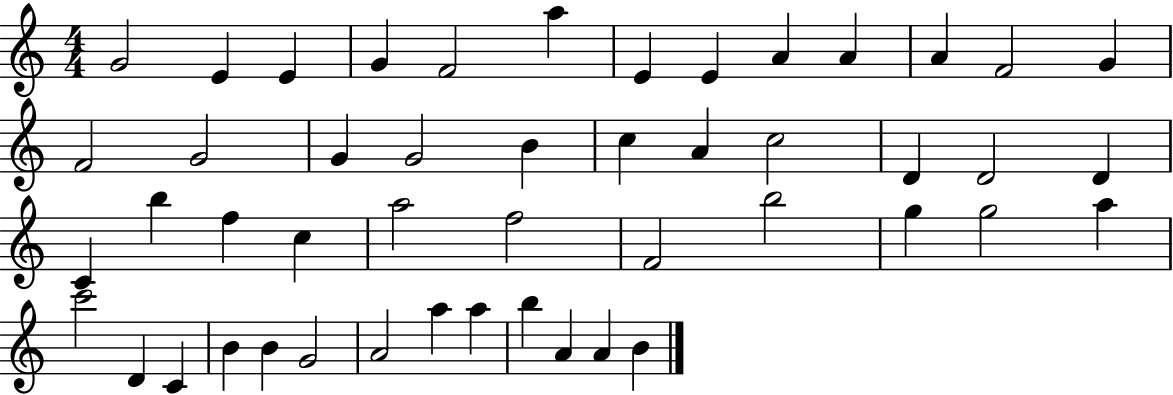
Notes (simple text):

G4/h E4/q E4/q G4/q F4/h A5/q E4/q E4/q A4/q A4/q A4/q F4/h G4/q F4/h G4/h G4/q G4/h B4/q C5/q A4/q C5/h D4/q D4/h D4/q C4/q B5/q F5/q C5/q A5/h F5/h F4/h B5/h G5/q G5/h A5/q C6/h D4/q C4/q B4/q B4/q G4/h A4/h A5/q A5/q B5/q A4/q A4/q B4/q